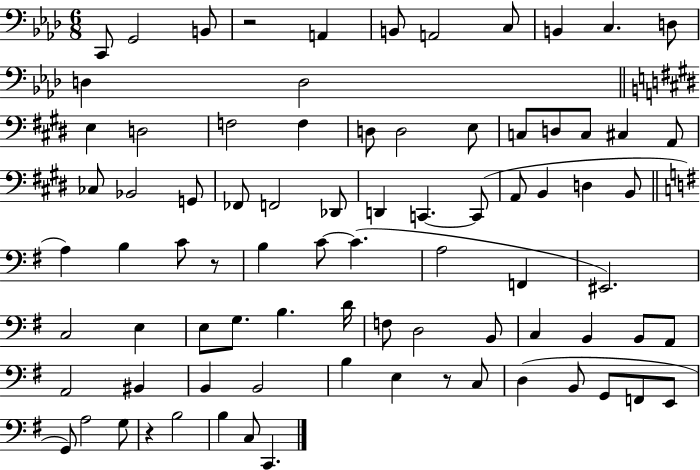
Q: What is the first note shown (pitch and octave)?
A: C2